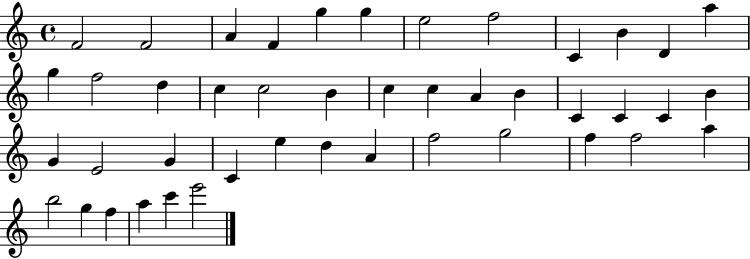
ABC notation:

X:1
T:
M:C
L:1/8
K:C
F4 F4 | A2 F2 g2 g2 | e4 f4 | C2 B2 D2 a2 |
g2 f4 d2 | c2 c4 B2 | c2 c2 A2 B2 | C2 C2 C2 B2 |
G2 E4 G2 | C2 e2 d2 A2 | f4 g4 | f2 f4 a2 |
b4 g2 f2 | a2 c'2 e'4 |]